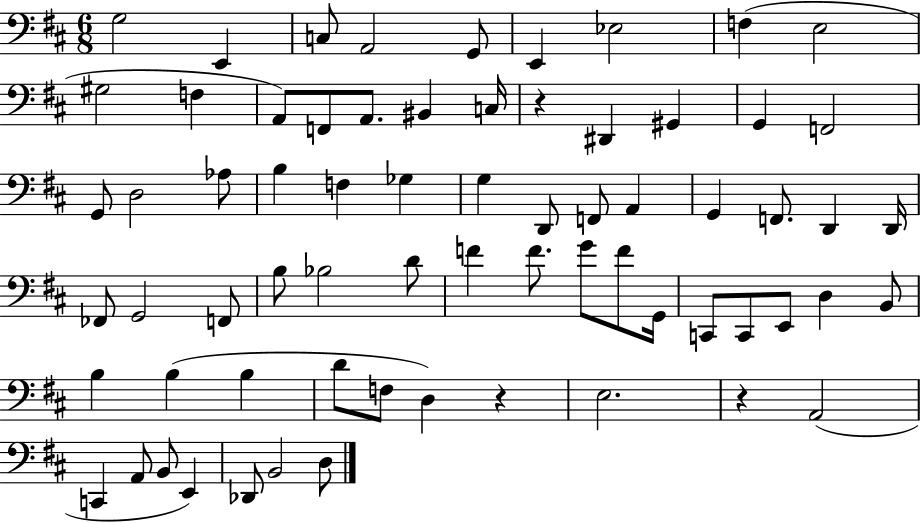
G3/h E2/q C3/e A2/h G2/e E2/q Eb3/h F3/q E3/h G#3/h F3/q A2/e F2/e A2/e. B#2/q C3/s R/q D#2/q G#2/q G2/q F2/h G2/e D3/h Ab3/e B3/q F3/q Gb3/q G3/q D2/e F2/e A2/q G2/q F2/e. D2/q D2/s Fb2/e G2/h F2/e B3/e Bb3/h D4/e F4/q F4/e. G4/e F4/e G2/s C2/e C2/e E2/e D3/q B2/e B3/q B3/q B3/q D4/e F3/e D3/q R/q E3/h. R/q A2/h C2/q A2/e B2/e E2/q Db2/e B2/h D3/e